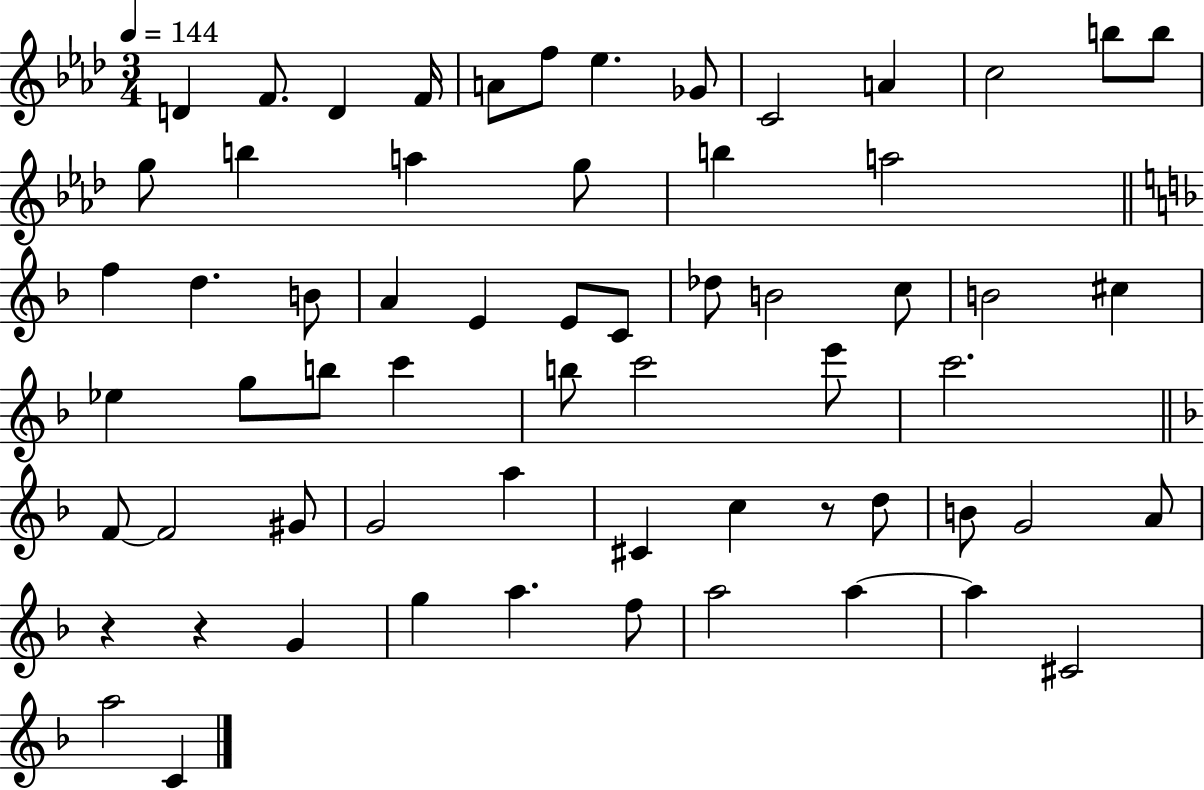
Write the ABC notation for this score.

X:1
T:
M:3/4
L:1/8
Q:1/4=144
K:Ab
=D2 F3/2 =D2 F/2 | =A f e3 _G | C4 =A2 | c4 =b =b |
g =b2 =a2 g | =b2 =a4 ||
K:Dm
f2 d3 =B | A2 E2 E C | _d =B4 c | =B4 ^c2 |
_e2 g =b c'2 | =b c'4 e' | c'6 ||
K:F
F- F4 ^G | G4 a2 | ^C2 =c2 z d | =B G4 A |
z2 z2 G2 | g2 a3 f | a4 a2- | a2 ^C4 |
a4 C2 |]